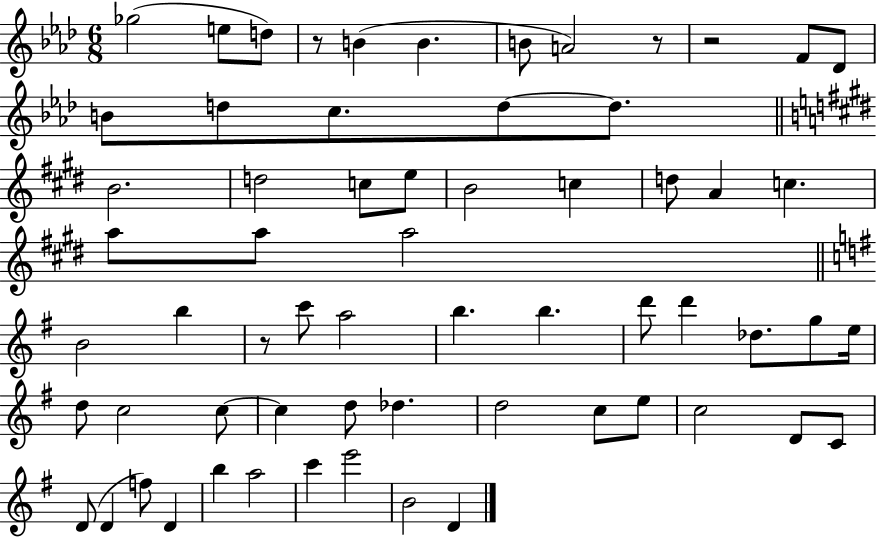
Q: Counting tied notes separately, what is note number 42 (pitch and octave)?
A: D5